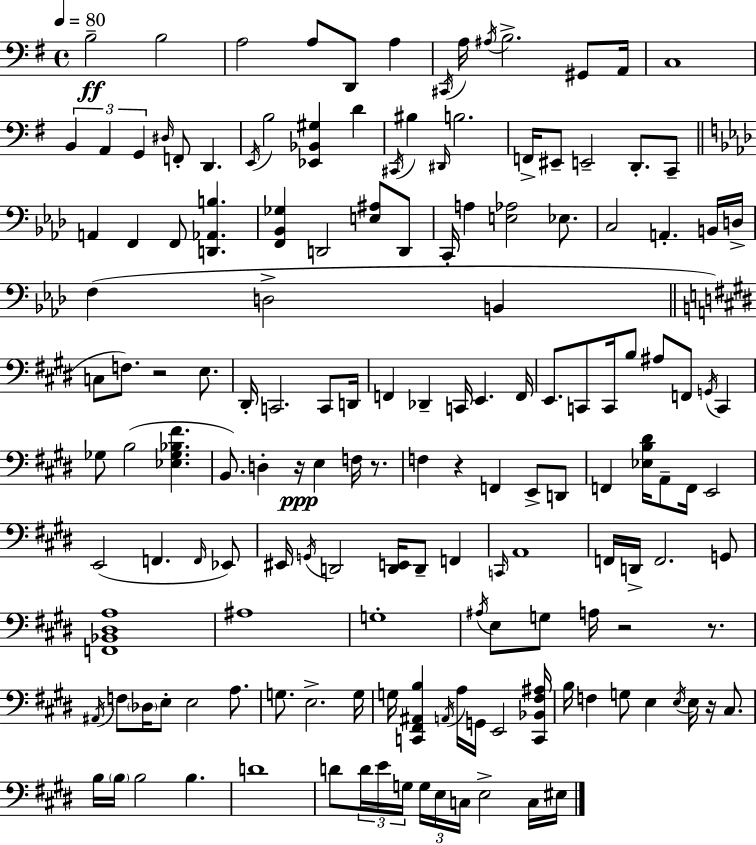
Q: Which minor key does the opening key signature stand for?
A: E minor